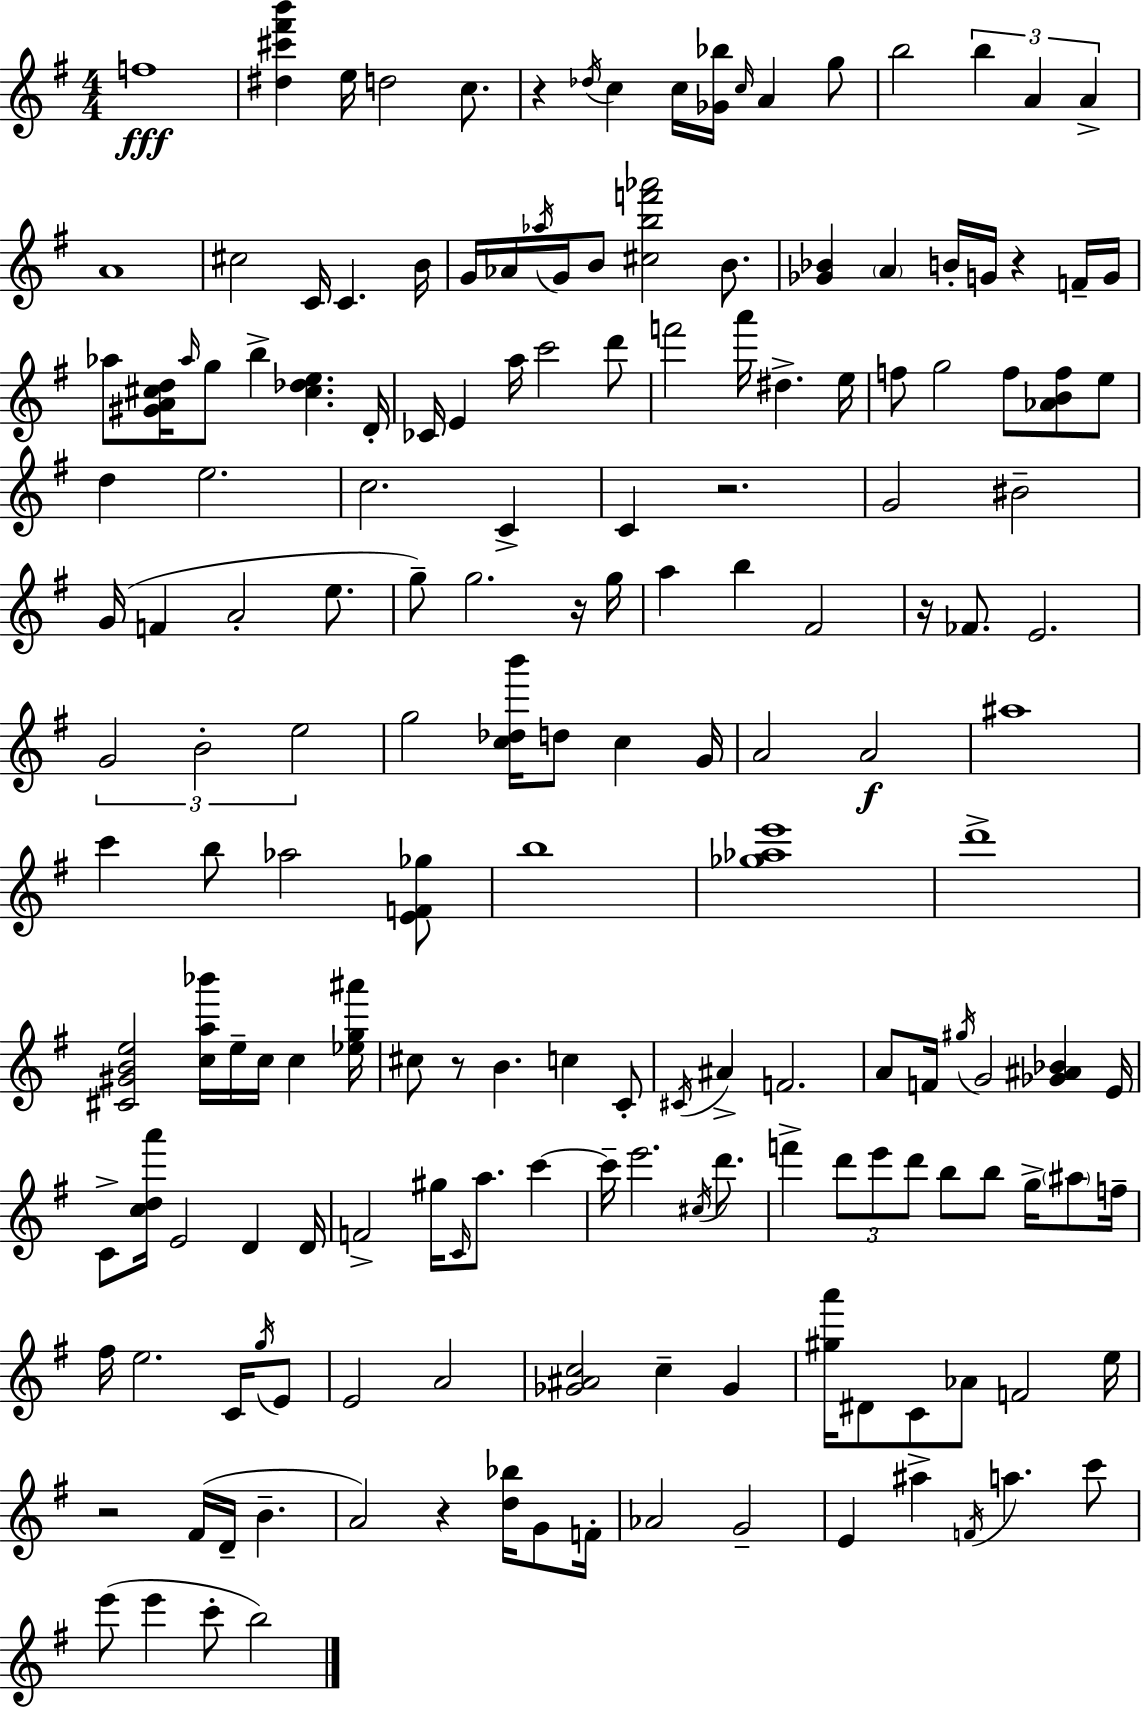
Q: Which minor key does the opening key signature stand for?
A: E minor